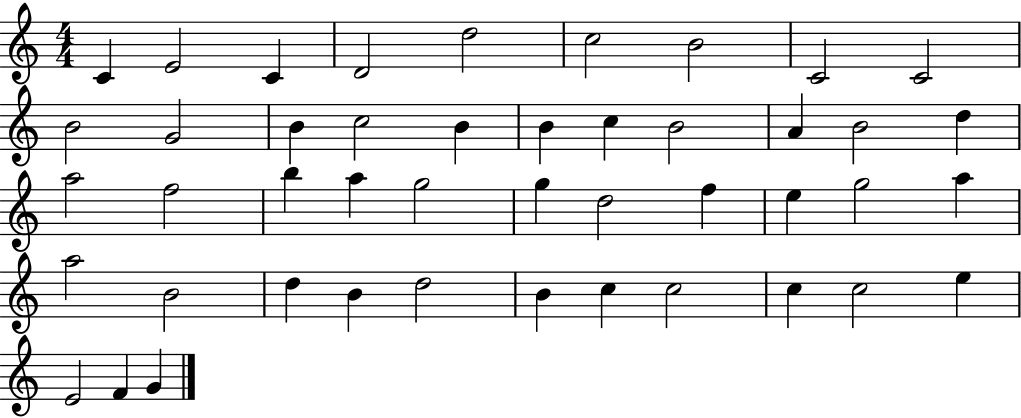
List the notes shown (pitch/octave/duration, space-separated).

C4/q E4/h C4/q D4/h D5/h C5/h B4/h C4/h C4/h B4/h G4/h B4/q C5/h B4/q B4/q C5/q B4/h A4/q B4/h D5/q A5/h F5/h B5/q A5/q G5/h G5/q D5/h F5/q E5/q G5/h A5/q A5/h B4/h D5/q B4/q D5/h B4/q C5/q C5/h C5/q C5/h E5/q E4/h F4/q G4/q